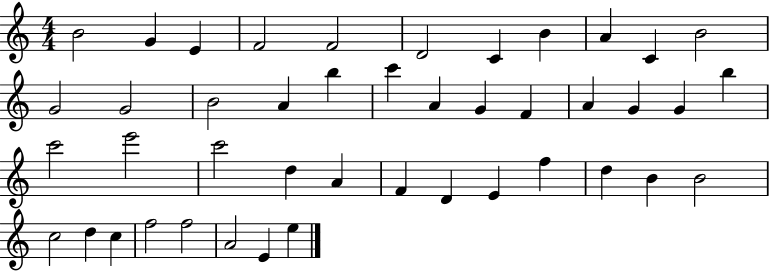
B4/h G4/q E4/q F4/h F4/h D4/h C4/q B4/q A4/q C4/q B4/h G4/h G4/h B4/h A4/q B5/q C6/q A4/q G4/q F4/q A4/q G4/q G4/q B5/q C6/h E6/h C6/h D5/q A4/q F4/q D4/q E4/q F5/q D5/q B4/q B4/h C5/h D5/q C5/q F5/h F5/h A4/h E4/q E5/q